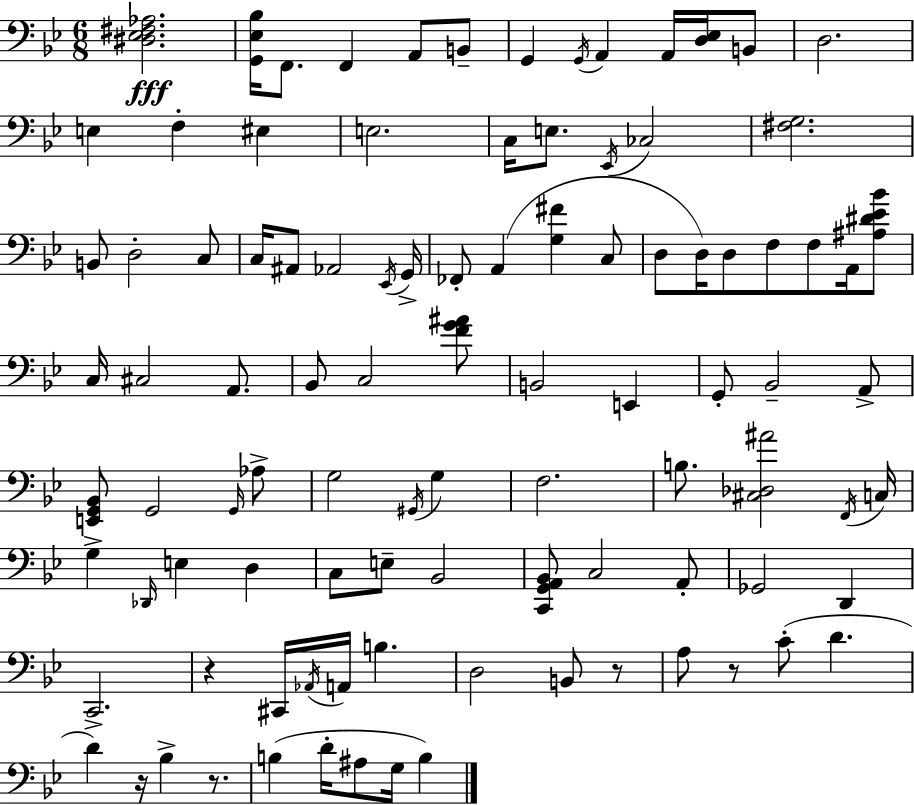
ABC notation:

X:1
T:
M:6/8
L:1/8
K:Bb clef=bass
!fff![^D,E,^F,_A,]6 | [G,,E,B,]/2 F,,3/2 F,,2 A,, !tenuto!=B,, | G,,2 {/G,,/2} A,,2 A,,/2 [D,E,]/2 =B,, | D,6 |
=E,2 .F,2 ^E,2 | =E,6 | C,/2 =E,3/2 {/_E,,/2} _C,4 | [^F,G,]6 |
=B,, .D,4 C, | C,/2 ^A,, _A,,4 {/E,,/2} !accent!G,,/2 | ._F,, (A,,2 [G,^F]2 C, | D, D,/2) D, F, F, A,,/2 [^A,^DEB] |
C,/2 ^C,4 A,,3/2 | B,, C,4 [FG^A] | =B,,4 =E,,2 | .G,, !tenuto!B,,4 !accent!A,, |
[=E,,G,,B,,] G,,4 {G,,/2} !accent!_A, | G,4 {/^G,,/2} =G,2 | F,6 | =B,3/2 [^C,_D,^A]4 {/F,,/2} =C,/2 |
!accent!G,2 {_D,,/2} =E,2 =D,2 | C, !tenuto!=E, B,,4 | [C,,G,,A,,B,,] C,4 .A,, | _G,,4 D,,2 |
!accent!C,,6 | z2 ^C,,/2 {/_A,,/2} =A,,/2 =B,3 | D,4 =B,, z | A, z (.C D3 |
D2) z/2 !accent!B,2 z3/2 | (=B,2 .D/2 ^A, G,/2 =B,2) |]